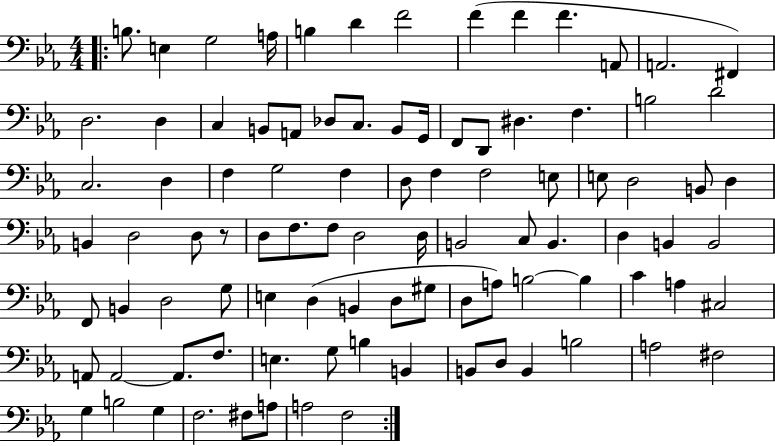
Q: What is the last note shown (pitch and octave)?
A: F3